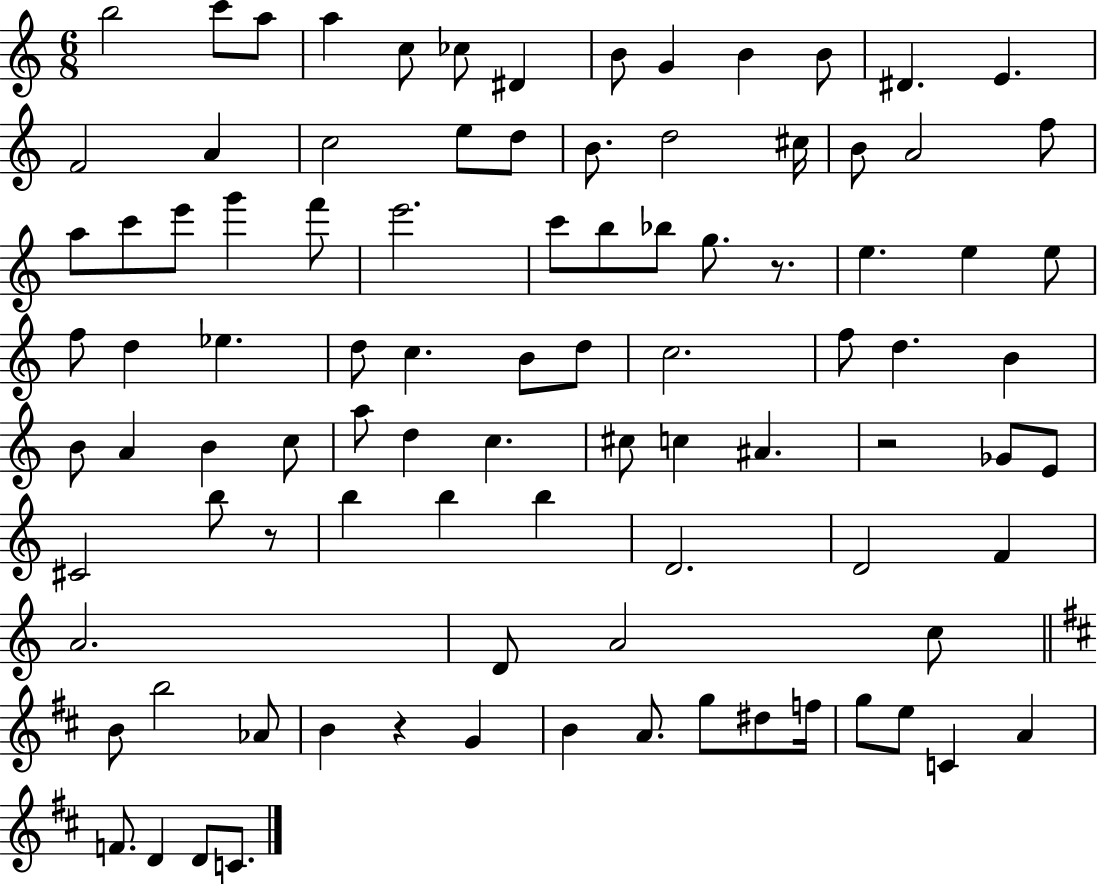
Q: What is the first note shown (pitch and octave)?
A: B5